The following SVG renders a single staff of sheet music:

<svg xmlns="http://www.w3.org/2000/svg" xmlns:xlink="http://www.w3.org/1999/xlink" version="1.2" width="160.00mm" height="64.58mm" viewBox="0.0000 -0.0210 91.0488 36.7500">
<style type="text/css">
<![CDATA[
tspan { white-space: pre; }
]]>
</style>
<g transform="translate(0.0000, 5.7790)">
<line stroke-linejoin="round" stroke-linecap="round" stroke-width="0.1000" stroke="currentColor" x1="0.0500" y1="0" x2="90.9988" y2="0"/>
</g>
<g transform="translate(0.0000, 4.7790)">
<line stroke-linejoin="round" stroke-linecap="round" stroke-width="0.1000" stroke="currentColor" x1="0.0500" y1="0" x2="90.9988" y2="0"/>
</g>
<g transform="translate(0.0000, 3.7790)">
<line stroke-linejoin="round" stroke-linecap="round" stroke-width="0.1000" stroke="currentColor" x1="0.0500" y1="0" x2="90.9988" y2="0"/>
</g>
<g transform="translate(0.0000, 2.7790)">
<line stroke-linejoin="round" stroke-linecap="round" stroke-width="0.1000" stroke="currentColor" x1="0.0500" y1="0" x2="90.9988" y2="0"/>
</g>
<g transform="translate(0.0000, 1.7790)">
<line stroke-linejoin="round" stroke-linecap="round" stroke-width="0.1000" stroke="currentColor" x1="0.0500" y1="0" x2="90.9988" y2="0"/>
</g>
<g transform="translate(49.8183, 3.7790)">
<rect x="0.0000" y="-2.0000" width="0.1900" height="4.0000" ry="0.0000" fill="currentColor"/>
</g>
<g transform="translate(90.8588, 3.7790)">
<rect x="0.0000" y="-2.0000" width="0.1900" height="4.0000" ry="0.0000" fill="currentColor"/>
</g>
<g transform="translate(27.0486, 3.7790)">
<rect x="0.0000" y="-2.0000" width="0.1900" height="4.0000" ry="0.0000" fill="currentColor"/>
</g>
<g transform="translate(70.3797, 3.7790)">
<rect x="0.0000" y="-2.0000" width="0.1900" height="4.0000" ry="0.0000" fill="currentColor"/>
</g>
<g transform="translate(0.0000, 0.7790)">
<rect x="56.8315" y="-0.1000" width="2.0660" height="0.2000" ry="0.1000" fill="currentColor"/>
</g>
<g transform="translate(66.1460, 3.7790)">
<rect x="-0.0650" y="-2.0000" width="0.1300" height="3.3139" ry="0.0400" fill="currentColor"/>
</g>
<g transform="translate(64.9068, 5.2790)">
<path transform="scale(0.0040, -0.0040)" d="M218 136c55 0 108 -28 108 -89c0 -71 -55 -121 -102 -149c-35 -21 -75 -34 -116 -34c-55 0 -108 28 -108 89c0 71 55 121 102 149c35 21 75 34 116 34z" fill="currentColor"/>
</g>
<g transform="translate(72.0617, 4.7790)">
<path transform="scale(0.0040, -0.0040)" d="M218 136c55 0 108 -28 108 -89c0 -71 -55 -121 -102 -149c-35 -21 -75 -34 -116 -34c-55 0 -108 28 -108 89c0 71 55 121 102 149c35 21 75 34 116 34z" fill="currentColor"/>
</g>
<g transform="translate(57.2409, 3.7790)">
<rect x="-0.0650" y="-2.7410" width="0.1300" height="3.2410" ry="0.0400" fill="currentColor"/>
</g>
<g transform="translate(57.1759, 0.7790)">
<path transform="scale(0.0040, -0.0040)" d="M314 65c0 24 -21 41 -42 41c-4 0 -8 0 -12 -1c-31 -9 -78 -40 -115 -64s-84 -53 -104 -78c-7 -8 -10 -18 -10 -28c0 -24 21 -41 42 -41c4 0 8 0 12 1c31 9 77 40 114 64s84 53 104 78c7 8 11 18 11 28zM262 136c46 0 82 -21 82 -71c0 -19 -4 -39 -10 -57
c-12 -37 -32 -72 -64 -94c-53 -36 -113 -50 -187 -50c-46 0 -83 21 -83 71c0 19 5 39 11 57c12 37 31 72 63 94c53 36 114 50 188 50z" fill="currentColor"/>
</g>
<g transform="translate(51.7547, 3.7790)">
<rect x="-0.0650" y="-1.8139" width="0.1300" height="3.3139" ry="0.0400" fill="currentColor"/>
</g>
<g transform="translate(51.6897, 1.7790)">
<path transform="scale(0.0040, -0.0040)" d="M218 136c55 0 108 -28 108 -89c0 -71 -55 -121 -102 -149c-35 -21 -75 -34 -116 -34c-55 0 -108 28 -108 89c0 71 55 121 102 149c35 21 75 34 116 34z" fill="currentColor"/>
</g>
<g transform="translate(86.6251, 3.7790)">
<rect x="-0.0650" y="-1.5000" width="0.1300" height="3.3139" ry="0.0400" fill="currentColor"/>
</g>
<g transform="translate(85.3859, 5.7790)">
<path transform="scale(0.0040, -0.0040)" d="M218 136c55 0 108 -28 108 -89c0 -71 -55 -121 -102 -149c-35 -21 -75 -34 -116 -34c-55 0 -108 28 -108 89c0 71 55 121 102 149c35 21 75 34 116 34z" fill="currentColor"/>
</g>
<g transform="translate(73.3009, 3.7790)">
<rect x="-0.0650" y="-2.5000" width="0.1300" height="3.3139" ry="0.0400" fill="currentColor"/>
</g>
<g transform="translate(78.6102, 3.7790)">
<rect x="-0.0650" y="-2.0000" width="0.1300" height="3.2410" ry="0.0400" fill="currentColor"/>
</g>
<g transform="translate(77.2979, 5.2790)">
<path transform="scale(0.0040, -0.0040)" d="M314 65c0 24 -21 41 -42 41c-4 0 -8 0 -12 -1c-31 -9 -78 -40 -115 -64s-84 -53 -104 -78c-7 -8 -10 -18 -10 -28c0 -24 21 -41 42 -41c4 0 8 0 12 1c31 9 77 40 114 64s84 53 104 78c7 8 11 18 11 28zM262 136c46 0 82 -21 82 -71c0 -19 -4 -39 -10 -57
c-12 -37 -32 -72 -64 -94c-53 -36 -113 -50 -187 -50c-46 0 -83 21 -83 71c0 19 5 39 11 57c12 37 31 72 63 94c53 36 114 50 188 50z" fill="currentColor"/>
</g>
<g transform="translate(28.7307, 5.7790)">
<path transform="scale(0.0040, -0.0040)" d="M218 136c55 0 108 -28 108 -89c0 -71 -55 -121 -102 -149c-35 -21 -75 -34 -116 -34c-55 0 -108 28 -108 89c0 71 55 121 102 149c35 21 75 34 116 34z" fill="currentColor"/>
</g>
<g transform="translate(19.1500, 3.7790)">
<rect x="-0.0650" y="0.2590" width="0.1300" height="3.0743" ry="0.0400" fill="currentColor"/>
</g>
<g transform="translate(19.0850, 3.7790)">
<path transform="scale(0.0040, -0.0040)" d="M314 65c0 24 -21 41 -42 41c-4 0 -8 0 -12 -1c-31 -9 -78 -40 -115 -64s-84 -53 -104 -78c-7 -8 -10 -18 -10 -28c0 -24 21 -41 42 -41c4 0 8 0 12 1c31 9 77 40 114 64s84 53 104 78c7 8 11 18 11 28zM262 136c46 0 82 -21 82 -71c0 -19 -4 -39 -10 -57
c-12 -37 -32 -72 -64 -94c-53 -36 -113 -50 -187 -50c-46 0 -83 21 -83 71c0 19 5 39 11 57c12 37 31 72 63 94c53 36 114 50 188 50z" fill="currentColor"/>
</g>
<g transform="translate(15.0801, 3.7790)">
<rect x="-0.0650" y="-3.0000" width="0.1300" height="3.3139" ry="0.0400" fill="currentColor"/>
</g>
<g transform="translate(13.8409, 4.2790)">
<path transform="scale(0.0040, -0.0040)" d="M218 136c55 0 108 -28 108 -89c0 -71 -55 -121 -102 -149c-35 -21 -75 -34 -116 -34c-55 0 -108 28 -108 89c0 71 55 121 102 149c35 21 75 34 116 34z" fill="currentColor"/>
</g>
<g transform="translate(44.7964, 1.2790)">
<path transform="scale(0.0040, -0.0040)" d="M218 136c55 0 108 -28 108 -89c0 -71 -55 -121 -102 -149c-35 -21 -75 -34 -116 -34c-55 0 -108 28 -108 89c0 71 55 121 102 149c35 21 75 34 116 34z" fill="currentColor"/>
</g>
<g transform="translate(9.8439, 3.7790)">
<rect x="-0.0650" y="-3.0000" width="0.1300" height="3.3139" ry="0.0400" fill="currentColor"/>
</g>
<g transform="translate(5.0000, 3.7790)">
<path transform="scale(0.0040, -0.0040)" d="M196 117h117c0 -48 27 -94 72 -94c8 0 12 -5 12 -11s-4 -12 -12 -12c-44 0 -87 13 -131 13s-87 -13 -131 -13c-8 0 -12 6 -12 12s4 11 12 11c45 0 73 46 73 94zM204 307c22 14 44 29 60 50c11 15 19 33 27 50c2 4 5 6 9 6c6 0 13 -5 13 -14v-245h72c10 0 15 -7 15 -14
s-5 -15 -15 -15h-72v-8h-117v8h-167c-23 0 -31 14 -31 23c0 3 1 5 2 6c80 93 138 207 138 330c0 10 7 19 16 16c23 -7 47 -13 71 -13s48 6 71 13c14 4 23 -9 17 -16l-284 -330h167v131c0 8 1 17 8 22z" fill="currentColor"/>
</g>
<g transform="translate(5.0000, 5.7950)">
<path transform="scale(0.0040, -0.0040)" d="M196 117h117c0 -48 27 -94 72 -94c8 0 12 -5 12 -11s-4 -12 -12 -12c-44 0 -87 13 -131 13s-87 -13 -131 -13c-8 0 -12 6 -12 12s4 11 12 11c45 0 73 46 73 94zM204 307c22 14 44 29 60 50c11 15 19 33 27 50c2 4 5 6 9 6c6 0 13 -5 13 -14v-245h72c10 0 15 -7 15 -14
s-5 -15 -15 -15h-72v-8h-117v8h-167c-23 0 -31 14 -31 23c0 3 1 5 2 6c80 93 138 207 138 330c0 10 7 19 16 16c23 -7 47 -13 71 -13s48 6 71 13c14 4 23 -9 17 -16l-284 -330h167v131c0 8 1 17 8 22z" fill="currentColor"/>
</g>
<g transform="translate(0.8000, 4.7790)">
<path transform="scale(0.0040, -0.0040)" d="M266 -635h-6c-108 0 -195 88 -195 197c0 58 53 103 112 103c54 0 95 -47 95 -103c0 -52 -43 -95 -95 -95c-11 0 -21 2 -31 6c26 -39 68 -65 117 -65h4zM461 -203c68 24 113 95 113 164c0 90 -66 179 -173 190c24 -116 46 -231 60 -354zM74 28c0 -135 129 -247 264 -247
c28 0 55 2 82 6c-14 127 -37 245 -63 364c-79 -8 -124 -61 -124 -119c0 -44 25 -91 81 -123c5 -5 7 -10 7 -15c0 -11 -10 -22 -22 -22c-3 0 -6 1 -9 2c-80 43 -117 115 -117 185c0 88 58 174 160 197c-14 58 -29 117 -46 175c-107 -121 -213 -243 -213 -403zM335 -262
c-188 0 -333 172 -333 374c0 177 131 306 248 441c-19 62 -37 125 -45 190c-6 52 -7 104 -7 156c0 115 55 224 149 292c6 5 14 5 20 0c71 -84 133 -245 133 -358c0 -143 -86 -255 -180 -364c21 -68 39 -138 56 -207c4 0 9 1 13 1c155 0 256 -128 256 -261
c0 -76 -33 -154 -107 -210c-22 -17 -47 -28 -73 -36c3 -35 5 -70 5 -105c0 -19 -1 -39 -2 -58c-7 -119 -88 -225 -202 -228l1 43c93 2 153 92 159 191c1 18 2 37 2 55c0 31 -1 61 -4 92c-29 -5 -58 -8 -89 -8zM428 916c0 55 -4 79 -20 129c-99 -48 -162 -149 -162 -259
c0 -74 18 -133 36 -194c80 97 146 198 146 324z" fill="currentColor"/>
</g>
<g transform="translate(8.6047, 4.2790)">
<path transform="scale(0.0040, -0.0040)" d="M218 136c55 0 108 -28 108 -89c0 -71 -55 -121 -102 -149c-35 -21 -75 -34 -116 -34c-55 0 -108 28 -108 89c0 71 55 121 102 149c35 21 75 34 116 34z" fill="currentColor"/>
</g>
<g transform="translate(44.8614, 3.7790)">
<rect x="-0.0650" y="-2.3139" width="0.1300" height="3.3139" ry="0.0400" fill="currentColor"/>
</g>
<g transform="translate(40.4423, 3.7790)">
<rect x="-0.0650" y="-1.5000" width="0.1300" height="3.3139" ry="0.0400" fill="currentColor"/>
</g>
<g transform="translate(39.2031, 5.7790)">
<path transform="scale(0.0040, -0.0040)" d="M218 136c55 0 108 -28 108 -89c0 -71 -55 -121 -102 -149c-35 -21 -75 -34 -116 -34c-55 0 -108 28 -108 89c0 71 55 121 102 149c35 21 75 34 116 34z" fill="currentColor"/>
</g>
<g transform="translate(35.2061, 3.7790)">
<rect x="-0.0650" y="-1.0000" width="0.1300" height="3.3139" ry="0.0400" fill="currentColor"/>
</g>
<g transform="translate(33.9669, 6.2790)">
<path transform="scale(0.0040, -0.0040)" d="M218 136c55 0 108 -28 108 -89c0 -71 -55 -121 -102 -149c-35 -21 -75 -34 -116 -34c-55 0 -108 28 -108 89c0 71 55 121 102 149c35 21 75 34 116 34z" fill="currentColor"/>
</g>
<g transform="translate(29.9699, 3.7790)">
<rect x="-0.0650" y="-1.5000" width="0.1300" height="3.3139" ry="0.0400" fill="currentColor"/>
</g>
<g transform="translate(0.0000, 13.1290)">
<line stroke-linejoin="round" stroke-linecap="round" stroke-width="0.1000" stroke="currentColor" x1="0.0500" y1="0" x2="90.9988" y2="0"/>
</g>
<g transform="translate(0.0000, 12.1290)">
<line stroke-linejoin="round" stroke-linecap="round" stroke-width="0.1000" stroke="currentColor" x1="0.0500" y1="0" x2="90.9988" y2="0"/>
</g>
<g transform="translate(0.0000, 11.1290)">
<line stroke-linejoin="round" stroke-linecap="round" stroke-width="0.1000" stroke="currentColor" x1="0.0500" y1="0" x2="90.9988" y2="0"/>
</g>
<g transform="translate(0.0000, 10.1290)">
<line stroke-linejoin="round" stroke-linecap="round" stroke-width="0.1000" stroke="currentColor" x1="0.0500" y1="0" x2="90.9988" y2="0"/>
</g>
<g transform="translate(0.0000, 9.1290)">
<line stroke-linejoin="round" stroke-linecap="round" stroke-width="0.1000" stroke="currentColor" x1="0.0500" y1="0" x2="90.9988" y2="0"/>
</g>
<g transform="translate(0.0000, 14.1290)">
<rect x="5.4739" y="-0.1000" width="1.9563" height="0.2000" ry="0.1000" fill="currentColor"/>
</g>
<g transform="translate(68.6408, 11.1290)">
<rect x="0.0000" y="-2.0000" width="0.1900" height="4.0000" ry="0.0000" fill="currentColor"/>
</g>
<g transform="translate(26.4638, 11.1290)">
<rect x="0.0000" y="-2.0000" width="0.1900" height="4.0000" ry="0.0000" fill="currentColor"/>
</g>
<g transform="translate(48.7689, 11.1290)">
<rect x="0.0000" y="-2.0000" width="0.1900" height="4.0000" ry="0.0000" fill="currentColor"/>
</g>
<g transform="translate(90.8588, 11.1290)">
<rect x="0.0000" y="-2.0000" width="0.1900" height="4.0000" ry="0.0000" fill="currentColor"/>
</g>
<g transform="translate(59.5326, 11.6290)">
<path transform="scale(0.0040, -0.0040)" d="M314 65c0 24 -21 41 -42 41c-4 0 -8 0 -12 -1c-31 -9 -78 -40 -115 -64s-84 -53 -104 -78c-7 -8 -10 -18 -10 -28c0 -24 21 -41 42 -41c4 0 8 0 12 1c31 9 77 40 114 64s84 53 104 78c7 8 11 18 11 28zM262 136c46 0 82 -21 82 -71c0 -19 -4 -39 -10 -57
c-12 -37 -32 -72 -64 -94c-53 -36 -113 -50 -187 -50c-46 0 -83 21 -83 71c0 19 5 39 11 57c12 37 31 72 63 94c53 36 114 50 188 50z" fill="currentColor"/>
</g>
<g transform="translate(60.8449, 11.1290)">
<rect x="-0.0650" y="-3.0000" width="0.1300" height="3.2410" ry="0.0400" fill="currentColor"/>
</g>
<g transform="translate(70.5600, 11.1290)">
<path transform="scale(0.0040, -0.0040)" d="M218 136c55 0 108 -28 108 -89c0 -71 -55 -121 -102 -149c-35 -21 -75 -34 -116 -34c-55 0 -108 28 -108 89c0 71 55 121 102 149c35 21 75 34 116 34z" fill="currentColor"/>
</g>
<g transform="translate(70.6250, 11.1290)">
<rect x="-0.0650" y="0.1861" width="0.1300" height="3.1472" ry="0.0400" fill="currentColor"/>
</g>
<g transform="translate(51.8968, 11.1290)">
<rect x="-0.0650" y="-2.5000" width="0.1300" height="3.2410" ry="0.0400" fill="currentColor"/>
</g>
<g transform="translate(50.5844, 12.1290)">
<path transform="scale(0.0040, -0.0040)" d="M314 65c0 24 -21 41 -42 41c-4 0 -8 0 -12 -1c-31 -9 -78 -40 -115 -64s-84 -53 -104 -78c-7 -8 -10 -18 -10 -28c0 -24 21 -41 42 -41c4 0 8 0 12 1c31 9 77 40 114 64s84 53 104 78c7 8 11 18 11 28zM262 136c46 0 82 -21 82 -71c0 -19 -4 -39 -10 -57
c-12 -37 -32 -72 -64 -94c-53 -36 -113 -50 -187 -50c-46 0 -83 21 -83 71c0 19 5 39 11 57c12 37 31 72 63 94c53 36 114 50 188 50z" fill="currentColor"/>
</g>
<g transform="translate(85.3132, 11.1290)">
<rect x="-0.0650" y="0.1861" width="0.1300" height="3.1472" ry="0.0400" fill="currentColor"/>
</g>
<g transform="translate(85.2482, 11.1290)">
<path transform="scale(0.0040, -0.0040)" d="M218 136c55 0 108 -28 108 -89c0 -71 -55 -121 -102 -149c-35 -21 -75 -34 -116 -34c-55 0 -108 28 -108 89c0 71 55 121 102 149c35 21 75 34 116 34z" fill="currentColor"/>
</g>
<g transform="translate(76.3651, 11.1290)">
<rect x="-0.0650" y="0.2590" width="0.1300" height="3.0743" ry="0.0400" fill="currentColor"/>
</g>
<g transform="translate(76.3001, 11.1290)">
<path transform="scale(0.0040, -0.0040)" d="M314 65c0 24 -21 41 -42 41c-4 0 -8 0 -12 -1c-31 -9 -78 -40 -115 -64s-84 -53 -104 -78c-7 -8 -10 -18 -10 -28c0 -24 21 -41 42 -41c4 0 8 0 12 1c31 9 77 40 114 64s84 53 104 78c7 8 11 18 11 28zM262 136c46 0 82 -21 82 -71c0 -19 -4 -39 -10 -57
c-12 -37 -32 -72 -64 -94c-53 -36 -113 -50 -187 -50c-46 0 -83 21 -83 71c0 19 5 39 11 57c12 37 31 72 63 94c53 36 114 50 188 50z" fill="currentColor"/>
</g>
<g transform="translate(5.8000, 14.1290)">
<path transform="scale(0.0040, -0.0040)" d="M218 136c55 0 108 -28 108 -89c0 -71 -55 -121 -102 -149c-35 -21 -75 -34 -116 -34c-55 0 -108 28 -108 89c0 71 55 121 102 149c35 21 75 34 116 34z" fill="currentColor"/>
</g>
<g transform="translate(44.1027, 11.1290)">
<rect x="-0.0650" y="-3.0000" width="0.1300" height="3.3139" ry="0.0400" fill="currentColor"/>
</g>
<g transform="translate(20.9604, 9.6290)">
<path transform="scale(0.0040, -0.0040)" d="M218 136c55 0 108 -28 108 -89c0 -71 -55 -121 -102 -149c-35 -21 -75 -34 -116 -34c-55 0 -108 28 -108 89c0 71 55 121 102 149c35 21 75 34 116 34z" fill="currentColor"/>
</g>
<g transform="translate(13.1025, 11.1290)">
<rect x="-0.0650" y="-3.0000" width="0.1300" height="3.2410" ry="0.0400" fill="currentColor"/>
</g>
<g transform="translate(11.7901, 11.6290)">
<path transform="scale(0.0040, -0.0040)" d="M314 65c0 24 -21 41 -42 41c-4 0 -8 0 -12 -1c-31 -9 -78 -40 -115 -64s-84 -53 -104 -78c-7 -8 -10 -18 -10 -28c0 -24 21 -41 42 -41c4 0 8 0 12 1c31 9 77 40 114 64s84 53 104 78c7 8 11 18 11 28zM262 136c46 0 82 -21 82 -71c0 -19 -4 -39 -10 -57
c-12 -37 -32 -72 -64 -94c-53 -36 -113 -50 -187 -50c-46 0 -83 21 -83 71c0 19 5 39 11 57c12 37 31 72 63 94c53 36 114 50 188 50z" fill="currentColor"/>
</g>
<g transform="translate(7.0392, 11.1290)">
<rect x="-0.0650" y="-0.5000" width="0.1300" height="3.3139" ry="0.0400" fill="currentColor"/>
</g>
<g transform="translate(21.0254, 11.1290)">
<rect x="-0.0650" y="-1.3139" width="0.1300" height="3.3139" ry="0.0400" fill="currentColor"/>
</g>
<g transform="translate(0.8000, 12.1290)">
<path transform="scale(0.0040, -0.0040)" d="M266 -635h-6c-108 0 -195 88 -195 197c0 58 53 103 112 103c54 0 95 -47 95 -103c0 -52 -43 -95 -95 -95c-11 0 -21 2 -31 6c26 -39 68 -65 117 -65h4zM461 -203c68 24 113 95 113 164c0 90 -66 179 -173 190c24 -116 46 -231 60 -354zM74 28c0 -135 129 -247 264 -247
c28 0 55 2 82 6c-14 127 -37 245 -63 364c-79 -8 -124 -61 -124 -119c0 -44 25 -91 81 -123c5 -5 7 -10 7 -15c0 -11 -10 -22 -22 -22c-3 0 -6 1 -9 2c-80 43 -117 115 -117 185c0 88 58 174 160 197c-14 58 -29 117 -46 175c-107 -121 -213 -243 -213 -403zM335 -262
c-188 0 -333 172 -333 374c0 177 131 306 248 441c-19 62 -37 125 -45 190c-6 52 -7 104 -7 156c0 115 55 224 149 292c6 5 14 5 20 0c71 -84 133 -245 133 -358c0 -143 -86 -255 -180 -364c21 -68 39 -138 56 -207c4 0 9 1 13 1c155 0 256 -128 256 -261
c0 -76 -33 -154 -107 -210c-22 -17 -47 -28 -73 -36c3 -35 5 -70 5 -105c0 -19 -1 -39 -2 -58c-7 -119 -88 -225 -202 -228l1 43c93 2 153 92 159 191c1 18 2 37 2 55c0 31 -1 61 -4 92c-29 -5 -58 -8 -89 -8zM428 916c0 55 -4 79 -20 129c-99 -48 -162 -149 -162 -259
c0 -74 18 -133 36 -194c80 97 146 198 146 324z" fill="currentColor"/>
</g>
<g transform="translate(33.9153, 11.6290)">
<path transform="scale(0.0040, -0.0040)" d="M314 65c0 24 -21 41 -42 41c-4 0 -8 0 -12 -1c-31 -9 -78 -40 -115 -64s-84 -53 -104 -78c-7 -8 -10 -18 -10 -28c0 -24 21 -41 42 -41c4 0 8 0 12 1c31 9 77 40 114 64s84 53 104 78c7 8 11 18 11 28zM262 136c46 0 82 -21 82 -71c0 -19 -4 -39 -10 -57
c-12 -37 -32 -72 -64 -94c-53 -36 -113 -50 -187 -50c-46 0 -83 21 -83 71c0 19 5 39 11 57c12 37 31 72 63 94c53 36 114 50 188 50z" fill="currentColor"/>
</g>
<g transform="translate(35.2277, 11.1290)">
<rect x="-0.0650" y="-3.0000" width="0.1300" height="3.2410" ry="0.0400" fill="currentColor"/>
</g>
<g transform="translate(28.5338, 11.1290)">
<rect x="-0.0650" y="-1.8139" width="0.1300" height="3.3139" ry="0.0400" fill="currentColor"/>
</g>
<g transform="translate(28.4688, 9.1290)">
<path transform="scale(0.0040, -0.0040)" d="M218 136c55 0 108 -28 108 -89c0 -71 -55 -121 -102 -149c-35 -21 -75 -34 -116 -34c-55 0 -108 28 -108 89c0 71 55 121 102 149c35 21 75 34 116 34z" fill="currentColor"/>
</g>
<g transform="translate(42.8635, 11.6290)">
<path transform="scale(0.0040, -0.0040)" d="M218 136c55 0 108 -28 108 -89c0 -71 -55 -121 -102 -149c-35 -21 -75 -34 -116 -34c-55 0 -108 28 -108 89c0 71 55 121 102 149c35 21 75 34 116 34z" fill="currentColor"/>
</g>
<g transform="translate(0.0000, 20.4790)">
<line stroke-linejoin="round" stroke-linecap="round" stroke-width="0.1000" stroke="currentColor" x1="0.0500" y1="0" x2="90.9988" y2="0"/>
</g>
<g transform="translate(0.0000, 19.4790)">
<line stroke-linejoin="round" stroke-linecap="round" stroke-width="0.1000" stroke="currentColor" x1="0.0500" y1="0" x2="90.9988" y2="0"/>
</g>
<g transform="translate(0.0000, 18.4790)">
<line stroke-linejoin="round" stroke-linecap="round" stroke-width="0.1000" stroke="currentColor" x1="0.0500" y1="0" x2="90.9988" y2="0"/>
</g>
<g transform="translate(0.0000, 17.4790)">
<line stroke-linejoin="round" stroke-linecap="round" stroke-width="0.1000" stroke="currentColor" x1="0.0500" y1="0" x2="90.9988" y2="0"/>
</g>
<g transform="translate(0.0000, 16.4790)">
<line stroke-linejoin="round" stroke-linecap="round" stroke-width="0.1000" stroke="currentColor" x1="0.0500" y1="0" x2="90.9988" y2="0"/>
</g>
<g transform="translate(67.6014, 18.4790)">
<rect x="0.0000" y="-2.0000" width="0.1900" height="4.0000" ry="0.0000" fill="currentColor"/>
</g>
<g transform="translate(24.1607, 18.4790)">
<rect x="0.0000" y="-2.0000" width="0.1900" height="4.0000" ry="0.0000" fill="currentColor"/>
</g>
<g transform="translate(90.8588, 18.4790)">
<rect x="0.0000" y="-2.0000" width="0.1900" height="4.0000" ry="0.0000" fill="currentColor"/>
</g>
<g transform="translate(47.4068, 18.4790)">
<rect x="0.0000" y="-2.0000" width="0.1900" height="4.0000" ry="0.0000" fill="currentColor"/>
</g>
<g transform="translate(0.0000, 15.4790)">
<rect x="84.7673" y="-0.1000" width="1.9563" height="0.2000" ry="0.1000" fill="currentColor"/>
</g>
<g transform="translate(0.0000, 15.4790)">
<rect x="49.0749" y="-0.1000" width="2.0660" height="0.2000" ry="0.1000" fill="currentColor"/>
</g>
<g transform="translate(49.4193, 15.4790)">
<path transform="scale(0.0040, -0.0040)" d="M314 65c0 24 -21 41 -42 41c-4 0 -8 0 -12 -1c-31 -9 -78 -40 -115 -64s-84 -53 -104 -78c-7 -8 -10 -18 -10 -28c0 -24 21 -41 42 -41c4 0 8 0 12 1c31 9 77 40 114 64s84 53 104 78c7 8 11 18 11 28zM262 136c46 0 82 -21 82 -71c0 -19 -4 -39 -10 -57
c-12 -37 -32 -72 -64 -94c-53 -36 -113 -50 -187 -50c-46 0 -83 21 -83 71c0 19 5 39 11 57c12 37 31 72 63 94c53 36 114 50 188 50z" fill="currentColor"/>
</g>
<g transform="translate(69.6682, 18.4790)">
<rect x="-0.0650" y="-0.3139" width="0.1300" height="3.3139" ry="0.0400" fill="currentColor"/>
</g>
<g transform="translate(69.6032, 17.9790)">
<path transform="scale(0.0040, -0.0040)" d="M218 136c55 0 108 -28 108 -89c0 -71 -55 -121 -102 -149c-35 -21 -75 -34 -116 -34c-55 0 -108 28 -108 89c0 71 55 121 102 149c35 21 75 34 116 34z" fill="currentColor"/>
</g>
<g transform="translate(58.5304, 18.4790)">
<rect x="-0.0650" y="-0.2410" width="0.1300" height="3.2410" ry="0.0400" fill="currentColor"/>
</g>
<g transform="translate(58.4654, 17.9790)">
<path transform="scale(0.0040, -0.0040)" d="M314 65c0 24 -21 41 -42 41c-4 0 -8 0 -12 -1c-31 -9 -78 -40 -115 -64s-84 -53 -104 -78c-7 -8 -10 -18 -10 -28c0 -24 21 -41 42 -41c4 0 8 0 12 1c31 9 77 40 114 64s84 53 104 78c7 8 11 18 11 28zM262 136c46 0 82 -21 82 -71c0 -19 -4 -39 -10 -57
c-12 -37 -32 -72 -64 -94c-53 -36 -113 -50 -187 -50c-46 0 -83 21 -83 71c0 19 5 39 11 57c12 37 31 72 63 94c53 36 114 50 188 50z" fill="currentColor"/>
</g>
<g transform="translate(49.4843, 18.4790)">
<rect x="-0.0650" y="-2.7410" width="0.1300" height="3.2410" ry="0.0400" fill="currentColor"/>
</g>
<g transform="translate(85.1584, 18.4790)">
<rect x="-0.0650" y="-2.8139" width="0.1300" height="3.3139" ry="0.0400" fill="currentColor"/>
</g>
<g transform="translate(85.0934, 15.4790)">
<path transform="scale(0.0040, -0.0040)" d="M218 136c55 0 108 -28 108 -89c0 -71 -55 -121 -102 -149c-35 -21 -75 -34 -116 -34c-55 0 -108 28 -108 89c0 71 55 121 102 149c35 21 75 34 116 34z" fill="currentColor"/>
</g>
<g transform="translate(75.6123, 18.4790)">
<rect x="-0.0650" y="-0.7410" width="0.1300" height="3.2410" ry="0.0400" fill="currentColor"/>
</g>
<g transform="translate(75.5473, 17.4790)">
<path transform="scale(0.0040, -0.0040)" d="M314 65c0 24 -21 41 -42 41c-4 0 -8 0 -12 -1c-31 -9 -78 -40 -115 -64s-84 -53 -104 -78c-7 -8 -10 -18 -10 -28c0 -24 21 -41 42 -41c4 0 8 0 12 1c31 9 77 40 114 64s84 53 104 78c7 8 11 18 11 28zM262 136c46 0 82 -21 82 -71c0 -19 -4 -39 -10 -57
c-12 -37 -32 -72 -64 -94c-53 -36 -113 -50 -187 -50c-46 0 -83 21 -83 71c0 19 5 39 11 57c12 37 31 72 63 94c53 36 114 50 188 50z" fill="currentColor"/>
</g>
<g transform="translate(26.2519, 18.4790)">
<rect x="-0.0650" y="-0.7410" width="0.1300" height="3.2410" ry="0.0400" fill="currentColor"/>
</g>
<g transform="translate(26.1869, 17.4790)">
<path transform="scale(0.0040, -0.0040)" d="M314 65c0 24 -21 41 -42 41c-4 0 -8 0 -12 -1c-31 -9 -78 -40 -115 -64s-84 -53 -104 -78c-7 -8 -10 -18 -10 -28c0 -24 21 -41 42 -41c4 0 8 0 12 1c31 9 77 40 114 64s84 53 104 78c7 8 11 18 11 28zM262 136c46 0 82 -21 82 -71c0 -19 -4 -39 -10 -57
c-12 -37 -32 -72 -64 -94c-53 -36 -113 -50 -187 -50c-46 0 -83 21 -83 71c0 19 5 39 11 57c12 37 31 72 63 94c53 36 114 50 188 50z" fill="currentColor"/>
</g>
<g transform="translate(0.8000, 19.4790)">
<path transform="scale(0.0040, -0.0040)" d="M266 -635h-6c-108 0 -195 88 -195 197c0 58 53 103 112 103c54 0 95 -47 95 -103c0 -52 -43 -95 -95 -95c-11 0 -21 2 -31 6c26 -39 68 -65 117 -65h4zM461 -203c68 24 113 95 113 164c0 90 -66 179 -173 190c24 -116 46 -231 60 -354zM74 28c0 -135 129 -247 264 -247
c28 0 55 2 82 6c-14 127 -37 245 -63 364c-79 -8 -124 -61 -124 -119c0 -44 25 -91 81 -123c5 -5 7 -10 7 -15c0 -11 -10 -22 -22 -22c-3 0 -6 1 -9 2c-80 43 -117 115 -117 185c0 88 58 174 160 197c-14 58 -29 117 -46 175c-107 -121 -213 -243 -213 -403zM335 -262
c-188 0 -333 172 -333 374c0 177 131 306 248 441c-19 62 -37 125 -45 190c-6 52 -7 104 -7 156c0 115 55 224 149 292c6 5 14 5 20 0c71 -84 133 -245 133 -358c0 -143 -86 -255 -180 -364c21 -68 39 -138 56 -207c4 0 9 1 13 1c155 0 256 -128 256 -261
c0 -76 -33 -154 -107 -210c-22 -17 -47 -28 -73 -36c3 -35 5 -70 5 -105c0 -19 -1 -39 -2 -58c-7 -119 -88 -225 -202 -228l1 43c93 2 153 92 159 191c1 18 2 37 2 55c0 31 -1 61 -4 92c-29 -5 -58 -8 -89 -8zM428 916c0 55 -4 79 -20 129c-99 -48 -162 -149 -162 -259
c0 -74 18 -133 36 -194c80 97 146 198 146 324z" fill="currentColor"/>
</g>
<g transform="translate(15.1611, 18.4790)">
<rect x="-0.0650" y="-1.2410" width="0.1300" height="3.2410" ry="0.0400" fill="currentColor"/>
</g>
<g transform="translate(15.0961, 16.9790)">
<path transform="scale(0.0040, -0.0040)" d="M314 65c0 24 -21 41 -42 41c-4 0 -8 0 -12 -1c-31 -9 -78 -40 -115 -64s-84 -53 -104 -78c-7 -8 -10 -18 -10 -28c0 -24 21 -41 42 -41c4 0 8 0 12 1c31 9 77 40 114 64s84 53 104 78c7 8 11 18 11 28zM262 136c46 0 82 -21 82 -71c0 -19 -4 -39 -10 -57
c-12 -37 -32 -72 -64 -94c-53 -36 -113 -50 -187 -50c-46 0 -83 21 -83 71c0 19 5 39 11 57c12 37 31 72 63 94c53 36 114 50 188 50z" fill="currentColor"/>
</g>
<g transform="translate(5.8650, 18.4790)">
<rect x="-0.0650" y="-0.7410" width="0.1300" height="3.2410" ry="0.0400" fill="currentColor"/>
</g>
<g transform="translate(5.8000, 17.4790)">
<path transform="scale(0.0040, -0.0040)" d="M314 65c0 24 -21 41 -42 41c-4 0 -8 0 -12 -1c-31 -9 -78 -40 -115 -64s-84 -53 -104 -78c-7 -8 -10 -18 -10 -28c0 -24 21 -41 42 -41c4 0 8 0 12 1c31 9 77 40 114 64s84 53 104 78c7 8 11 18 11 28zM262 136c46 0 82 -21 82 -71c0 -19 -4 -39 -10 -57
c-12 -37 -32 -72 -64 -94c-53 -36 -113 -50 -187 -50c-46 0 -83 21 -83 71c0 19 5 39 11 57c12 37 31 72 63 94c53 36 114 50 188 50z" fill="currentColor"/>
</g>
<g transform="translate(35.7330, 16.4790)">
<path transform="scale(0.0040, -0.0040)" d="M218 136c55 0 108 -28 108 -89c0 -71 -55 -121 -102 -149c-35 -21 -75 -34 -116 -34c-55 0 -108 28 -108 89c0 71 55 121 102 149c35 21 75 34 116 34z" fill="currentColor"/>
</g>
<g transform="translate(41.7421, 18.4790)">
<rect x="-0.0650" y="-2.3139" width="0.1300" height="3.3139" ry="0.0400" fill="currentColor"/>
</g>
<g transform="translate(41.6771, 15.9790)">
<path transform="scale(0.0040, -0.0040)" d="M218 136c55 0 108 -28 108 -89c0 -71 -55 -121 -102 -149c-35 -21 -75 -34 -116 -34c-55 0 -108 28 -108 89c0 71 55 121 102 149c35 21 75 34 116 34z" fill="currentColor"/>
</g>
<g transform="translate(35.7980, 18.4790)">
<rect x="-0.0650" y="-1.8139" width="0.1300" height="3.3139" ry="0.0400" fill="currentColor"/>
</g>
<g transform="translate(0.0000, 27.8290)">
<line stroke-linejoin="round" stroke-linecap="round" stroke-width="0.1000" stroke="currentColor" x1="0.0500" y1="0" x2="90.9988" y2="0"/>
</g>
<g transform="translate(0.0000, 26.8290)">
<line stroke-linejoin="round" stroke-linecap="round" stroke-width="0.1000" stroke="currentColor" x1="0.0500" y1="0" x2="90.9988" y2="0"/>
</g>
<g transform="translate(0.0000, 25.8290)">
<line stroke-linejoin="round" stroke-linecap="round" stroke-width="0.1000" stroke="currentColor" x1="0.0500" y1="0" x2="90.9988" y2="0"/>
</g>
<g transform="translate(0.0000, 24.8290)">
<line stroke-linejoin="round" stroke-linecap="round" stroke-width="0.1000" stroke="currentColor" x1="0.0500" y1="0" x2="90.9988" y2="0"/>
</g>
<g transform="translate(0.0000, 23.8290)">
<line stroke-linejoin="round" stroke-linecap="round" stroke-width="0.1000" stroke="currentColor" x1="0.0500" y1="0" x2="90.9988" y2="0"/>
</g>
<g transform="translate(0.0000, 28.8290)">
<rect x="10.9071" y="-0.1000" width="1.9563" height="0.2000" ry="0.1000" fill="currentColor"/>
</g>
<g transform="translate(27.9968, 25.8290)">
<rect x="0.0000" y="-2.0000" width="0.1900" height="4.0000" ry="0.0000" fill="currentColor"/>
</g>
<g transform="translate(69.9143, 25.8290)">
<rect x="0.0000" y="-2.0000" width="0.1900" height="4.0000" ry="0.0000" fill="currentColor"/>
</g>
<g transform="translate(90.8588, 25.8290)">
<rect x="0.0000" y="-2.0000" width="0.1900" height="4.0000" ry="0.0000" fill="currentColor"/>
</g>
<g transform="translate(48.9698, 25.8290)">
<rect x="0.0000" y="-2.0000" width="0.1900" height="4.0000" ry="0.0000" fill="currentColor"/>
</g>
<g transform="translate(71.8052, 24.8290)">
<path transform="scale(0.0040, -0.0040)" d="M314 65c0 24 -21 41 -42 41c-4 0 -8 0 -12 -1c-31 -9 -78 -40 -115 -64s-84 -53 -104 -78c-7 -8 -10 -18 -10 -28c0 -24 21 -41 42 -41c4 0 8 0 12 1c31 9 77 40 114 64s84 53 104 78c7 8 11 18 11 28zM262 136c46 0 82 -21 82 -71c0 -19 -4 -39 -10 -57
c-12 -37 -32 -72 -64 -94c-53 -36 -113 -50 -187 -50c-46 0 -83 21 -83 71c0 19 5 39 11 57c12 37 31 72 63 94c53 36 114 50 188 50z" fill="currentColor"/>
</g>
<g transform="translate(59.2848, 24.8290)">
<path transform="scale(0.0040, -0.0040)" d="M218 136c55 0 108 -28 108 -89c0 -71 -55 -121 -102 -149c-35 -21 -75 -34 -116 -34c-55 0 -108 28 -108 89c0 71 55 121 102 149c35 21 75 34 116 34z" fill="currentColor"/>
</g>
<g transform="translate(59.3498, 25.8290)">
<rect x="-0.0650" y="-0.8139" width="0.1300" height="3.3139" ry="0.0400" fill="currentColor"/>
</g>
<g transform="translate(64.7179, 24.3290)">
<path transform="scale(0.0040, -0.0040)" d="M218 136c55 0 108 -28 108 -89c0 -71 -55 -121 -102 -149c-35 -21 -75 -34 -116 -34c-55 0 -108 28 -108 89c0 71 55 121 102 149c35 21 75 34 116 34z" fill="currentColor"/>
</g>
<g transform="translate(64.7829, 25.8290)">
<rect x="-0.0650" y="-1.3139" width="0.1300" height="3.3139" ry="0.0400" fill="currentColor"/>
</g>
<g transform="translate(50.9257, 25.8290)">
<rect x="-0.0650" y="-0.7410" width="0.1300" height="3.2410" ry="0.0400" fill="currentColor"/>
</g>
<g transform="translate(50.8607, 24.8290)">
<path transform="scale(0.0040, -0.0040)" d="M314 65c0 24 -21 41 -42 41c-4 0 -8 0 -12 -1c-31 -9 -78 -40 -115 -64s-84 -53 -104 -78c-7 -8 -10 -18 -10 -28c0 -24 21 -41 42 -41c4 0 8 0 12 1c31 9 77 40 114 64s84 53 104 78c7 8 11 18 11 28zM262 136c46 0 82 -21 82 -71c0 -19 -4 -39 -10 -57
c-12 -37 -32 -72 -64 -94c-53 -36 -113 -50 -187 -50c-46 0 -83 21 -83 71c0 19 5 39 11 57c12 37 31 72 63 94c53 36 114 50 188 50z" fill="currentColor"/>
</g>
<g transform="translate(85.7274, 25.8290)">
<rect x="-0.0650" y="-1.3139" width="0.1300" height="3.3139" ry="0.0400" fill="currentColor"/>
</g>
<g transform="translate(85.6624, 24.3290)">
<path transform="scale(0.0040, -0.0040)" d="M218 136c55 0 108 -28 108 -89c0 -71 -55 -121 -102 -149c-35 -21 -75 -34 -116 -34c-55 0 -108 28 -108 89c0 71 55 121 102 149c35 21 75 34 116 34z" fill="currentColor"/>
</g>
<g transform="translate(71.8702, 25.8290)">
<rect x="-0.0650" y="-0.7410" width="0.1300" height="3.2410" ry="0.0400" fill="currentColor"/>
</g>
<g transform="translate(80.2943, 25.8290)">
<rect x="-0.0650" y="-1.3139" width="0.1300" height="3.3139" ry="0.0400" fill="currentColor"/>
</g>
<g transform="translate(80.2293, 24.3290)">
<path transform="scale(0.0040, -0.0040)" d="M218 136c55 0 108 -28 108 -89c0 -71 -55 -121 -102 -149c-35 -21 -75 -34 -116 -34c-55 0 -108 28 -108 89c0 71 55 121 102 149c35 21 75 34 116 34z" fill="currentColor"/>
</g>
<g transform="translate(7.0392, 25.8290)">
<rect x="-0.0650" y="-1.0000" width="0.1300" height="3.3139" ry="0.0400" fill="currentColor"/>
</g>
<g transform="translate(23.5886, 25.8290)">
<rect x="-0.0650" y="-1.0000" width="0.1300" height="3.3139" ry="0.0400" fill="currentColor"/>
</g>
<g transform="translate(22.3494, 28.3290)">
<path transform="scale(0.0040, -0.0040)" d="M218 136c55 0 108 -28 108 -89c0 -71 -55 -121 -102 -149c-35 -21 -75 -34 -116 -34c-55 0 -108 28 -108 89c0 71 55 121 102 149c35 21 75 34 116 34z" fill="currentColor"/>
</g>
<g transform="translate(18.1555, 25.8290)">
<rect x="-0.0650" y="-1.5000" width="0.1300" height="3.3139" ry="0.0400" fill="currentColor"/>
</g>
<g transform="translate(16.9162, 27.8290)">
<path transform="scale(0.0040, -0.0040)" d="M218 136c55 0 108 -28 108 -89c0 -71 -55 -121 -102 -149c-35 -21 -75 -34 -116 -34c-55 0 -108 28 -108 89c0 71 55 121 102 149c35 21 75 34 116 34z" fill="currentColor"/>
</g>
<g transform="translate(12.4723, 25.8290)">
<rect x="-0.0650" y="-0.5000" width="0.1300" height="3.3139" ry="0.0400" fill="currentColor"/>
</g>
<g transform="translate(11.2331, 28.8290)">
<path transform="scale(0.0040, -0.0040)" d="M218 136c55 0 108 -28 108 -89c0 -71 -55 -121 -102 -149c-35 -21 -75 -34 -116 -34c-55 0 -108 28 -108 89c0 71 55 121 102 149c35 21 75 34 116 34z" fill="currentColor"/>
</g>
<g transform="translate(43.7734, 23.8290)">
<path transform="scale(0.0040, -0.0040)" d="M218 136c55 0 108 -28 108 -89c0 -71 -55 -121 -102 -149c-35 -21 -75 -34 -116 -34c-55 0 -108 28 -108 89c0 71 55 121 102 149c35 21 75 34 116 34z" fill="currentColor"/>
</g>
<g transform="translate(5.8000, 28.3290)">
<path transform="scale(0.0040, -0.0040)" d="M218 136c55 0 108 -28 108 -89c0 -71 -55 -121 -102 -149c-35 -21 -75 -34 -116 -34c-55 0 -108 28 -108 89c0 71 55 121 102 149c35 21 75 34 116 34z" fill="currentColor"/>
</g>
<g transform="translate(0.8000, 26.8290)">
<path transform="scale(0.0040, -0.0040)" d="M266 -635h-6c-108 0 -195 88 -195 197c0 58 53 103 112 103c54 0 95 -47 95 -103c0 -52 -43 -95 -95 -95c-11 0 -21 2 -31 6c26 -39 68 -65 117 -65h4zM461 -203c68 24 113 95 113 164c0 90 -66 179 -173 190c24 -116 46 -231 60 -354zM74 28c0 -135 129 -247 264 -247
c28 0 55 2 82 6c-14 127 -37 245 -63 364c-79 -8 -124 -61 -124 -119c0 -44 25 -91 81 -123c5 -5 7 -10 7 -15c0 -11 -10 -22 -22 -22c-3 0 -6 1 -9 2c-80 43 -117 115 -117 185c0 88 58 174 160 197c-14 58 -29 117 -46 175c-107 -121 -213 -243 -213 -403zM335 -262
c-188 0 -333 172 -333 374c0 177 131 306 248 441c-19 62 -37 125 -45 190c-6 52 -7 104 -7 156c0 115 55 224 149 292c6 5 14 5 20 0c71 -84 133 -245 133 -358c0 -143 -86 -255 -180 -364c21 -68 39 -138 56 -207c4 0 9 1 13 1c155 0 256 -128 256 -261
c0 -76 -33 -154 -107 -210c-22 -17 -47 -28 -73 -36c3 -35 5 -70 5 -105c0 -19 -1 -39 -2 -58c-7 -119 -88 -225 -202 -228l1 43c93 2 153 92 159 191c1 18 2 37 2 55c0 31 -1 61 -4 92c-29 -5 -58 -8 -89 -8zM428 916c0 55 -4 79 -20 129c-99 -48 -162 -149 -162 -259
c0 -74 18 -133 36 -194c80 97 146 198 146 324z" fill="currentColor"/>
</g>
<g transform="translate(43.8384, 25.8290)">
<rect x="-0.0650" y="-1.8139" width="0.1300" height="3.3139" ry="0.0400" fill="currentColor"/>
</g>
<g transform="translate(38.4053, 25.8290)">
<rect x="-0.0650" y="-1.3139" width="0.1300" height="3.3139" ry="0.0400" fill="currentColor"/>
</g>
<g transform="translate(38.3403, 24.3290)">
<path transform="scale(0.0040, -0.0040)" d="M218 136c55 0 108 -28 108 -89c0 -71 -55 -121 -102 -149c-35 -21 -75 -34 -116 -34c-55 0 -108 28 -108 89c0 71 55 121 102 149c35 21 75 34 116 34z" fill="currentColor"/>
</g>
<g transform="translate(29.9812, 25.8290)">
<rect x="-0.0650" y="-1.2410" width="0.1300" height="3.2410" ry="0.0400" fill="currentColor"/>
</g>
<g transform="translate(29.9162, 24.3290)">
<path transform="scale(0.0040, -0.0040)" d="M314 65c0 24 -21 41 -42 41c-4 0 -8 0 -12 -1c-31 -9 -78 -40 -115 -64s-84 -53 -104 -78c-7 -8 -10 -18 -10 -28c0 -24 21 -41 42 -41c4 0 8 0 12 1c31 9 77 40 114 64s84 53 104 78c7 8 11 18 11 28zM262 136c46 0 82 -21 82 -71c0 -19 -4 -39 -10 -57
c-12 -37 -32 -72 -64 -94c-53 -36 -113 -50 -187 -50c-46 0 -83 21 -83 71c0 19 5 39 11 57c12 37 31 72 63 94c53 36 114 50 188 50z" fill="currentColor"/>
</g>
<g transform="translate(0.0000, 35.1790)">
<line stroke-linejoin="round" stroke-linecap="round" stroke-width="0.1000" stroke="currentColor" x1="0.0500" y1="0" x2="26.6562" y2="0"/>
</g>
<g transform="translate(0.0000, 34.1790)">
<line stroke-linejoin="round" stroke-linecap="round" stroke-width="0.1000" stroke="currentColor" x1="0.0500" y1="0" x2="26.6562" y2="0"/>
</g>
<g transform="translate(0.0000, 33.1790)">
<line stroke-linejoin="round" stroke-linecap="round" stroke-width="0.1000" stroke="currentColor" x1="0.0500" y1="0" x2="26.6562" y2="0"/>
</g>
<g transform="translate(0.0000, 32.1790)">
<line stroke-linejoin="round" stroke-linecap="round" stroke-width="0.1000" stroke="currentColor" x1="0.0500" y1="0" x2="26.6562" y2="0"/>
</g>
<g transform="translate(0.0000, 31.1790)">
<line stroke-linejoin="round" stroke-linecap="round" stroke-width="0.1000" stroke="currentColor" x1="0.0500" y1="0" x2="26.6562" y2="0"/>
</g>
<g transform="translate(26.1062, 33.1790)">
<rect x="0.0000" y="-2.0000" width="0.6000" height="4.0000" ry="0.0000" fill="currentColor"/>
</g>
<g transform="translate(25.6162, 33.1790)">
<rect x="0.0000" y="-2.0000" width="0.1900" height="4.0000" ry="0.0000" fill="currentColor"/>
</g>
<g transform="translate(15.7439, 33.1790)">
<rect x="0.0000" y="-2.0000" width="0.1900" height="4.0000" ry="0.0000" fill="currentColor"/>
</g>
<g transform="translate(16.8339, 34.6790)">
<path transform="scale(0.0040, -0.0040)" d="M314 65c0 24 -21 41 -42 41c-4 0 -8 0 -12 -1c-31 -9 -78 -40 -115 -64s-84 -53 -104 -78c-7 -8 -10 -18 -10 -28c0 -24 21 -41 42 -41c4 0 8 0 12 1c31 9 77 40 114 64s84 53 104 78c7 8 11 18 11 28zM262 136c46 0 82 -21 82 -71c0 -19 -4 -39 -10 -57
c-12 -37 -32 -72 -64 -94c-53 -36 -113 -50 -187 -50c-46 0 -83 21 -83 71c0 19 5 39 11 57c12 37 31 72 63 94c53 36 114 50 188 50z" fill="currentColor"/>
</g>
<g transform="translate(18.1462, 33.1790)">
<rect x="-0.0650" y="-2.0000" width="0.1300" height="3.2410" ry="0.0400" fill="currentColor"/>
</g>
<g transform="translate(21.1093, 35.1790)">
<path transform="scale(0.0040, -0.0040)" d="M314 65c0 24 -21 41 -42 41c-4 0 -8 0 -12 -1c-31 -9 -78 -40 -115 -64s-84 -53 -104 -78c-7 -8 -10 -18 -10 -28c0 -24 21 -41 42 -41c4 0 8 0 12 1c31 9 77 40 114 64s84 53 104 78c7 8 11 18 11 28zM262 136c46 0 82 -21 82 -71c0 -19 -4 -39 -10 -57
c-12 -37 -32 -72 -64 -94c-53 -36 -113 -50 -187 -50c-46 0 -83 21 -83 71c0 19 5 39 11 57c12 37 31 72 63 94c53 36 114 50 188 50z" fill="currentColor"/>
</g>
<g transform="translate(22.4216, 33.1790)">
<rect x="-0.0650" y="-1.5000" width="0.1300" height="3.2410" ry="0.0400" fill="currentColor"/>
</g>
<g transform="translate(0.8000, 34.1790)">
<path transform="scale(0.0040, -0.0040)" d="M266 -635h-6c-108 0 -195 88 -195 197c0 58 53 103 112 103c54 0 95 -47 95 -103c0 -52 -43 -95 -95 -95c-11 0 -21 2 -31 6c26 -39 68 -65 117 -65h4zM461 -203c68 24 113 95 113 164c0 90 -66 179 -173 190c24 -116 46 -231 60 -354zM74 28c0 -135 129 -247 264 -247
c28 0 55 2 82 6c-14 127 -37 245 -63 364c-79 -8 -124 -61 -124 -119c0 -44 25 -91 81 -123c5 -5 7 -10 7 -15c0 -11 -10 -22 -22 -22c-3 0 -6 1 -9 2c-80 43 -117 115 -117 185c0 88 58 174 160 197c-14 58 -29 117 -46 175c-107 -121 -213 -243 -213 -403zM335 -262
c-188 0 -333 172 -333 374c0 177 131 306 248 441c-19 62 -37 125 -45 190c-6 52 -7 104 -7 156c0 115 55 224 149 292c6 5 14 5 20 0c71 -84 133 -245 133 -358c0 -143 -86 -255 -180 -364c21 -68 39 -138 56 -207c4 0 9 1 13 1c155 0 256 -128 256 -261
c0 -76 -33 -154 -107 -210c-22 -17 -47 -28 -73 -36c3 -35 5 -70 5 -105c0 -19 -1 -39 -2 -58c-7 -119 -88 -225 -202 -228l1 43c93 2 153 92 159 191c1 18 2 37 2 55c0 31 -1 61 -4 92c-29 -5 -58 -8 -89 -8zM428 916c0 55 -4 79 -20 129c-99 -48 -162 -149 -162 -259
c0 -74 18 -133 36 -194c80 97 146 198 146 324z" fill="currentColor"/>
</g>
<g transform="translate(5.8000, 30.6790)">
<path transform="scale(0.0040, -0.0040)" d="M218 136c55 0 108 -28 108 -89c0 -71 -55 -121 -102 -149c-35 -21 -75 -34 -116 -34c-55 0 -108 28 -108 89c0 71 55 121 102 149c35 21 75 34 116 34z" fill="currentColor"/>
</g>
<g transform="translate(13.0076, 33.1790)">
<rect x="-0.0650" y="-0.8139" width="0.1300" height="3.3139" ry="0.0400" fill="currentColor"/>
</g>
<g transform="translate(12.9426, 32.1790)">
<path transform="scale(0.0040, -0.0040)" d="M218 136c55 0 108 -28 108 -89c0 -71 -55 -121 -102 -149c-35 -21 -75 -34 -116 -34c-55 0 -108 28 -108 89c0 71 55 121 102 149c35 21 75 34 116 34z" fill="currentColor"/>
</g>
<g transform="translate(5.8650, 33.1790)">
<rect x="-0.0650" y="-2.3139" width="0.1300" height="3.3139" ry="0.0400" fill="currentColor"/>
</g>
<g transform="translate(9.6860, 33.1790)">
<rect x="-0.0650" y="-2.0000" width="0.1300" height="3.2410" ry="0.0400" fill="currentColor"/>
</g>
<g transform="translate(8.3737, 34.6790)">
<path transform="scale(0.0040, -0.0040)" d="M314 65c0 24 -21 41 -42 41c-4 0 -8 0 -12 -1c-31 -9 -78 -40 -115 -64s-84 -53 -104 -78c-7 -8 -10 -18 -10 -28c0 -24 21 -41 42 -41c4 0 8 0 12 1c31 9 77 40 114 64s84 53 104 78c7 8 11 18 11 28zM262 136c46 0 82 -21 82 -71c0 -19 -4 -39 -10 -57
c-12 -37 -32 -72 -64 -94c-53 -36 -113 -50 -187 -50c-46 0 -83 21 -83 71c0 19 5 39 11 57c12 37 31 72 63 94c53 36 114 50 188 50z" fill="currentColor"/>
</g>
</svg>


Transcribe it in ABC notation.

X:1
T:
M:4/4
L:1/8
K:C
A2 A2 B4 | E2 D2 E2 g2 | f2 a4 F2 | G2 F4 E2 |
C2 A4 e2 | f2 A4 A2 | G4 A4 | B2 B4 B2 |
d4 e4 | d4 f2 g2 | a4 c4 | c2 d4 a2 |
D2 C2 E2 D2 | e4 e2 f2 | d4 d2 e2 | d4 e2 e2 |
g2 F4 d2 | F4 E4 |]